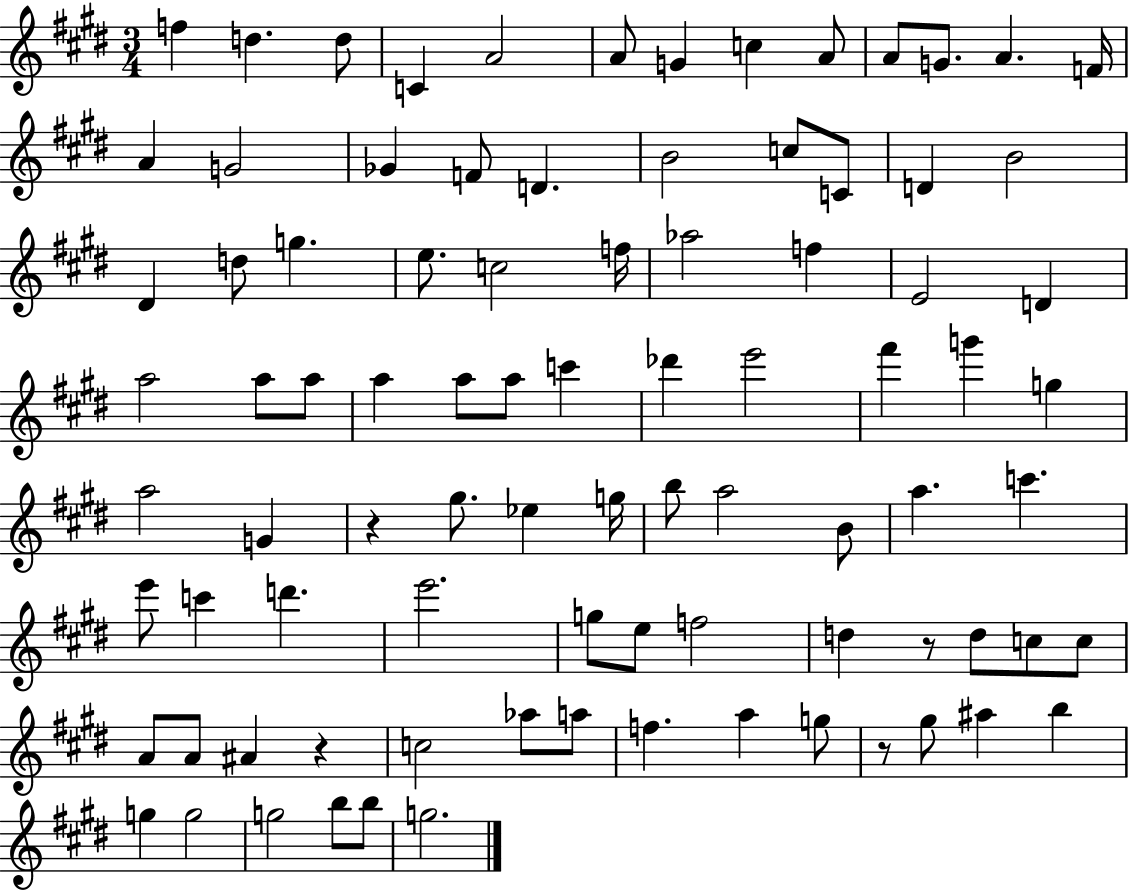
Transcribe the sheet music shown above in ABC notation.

X:1
T:
M:3/4
L:1/8
K:E
=f2 =d3 =d | =C2 A4 | A =G2 =c2 A | A =G3/2 A3 =F/2 |
A2 =G4 | _G2 =F =D3 | B4 =c =C | =D2 B4 |
D2 =d =g3 | e3/2 =c4 =f/2 | _a4 =f2 | E4 =D2 |
a4 a a | a2 a a =c'2 | _d'2 e'4 | f'2 =g'2 =g2 |
a4 =G2 | z2 g3/2 _e2 =g/2 | b a4 B | a3 =c'3 |
e' =c'2 =d'3 | e'6 | =g e =f4 | =d2 z =d =c =c |
A A ^A2 z2 | =c4 _a =a | =f3 a2 =g | z g ^a2 b2 |
=g2 =g4 | =g4 b b | =g6 |]